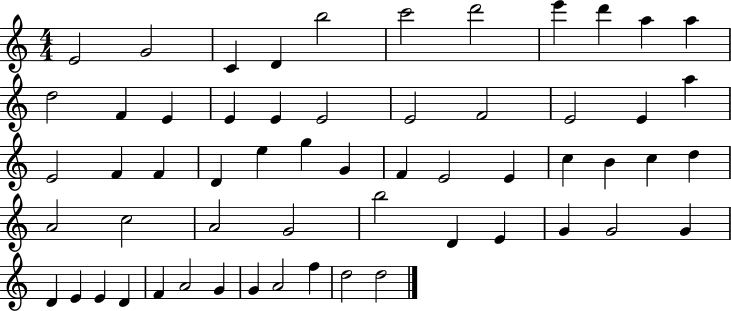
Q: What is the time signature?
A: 4/4